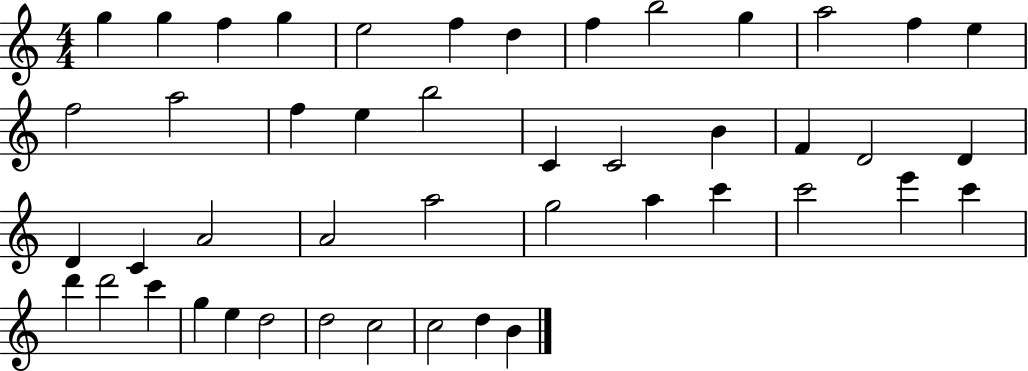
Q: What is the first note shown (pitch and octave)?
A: G5